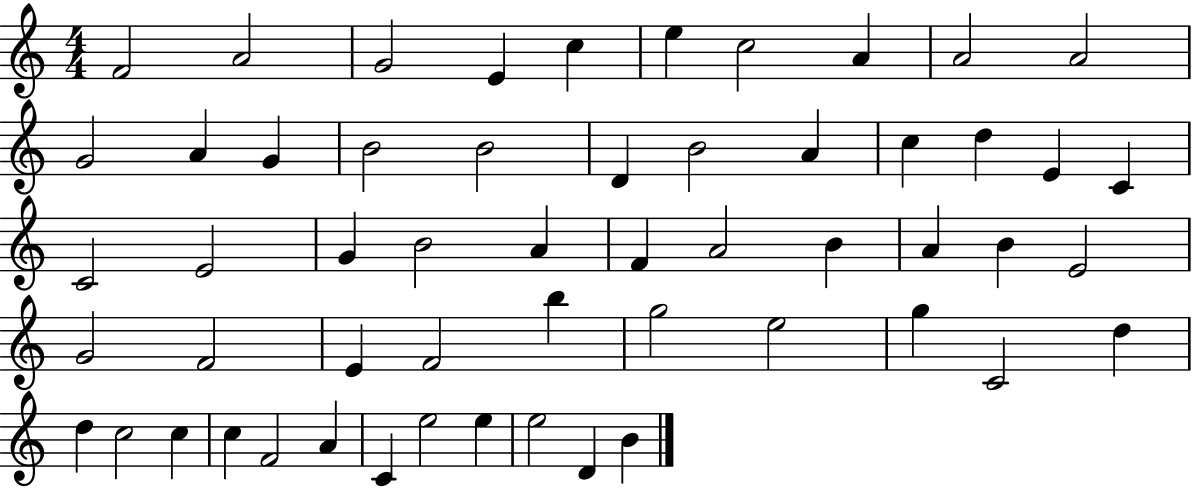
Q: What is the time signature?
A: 4/4